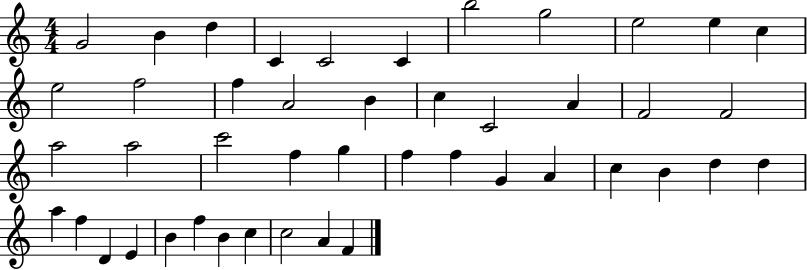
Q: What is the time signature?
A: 4/4